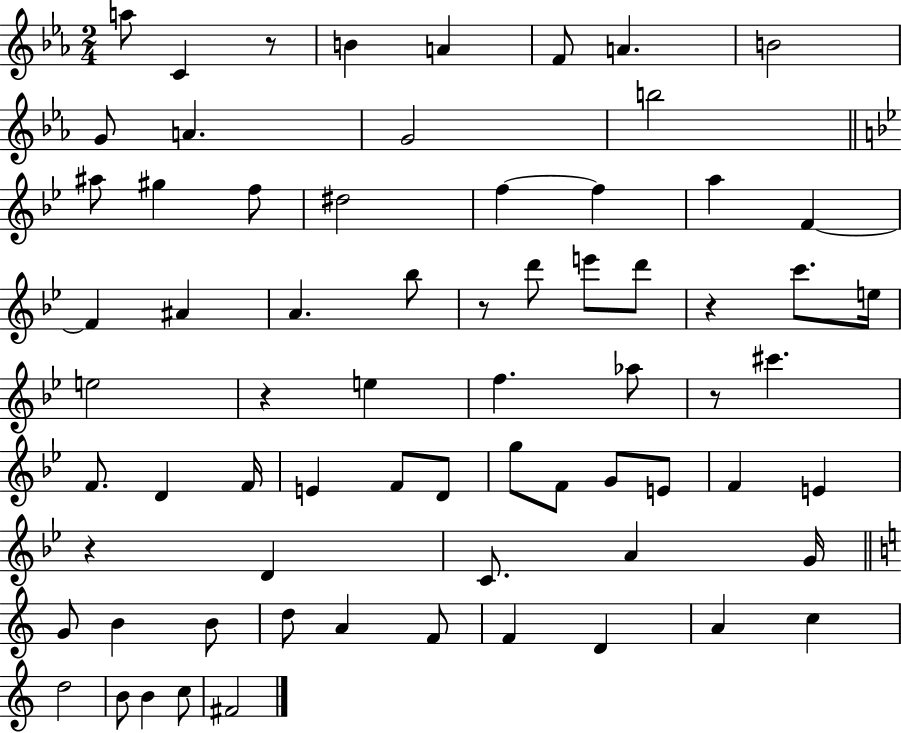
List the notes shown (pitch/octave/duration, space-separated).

A5/e C4/q R/e B4/q A4/q F4/e A4/q. B4/h G4/e A4/q. G4/h B5/h A#5/e G#5/q F5/e D#5/h F5/q F5/q A5/q F4/q F4/q A#4/q A4/q. Bb5/e R/e D6/e E6/e D6/e R/q C6/e. E5/s E5/h R/q E5/q F5/q. Ab5/e R/e C#6/q. F4/e. D4/q F4/s E4/q F4/e D4/e G5/e F4/e G4/e E4/e F4/q E4/q R/q D4/q C4/e. A4/q G4/s G4/e B4/q B4/e D5/e A4/q F4/e F4/q D4/q A4/q C5/q D5/h B4/e B4/q C5/e F#4/h